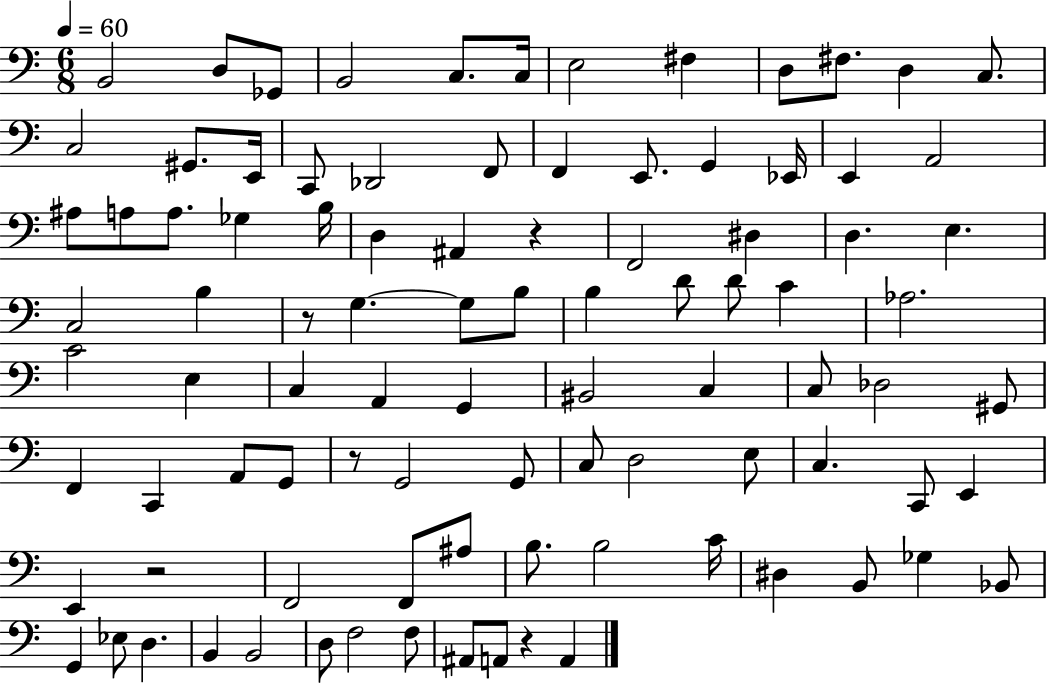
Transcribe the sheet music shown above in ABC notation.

X:1
T:
M:6/8
L:1/8
Q:1/4=60
K:C clef=bass
B,,4 D, _G,, | B,,4 C,3/2 C,/2 | E,4 ^F,2 | D, ^F,3/2 D,2 C,3/2 |
C,4 ^G,,3/2 E,,/2 | C,, _D,,4 F,, | F,,2 E,,3/2 G,,2 _E,,/2 | E,,2 A,,4 |
^A, =A, =A,3/2 _G,2 B,/2 | D,2 ^A,,2 z2 | F,,4 ^D,2 | D,3 E,3 |
C,4 B,2 | z G,3- G, B, | B,2 D D C2 | _A,6 |
C4 E,2 | C,2 A,,2 G,,2 | ^B,,4 C,2 | C, _D,4 ^G,, |
F,,2 C,,2 A,, G,, | z G,,4 G,, | C, D,4 E, | C,3 C,, E,,2 |
E,,2 z4 | F,,4 F,, ^A, | B,3/2 B,4 C/2 | ^D,2 B,, _G,2 _B,, |
G,,2 _E, D,3 | B,,2 B,,4 | D, F,4 F, | ^A,, =A,, z2 =A,,2 |]